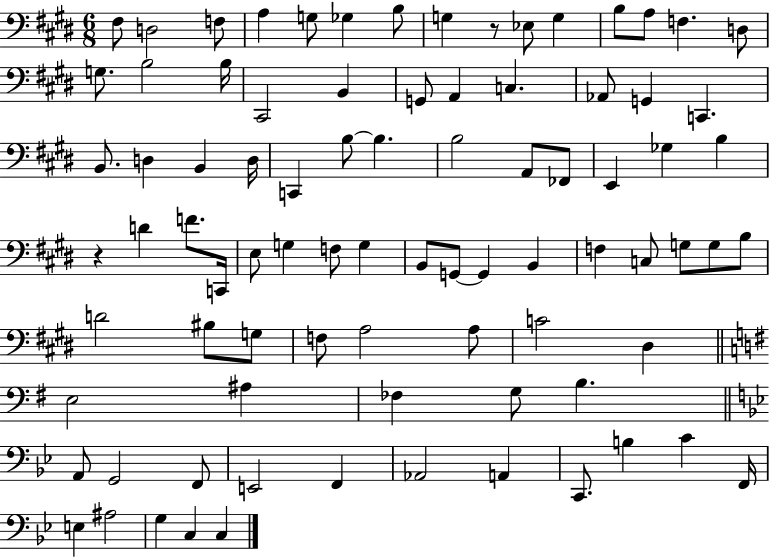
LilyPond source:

{
  \clef bass
  \numericTimeSignature
  \time 6/8
  \key e \major
  fis8 d2 f8 | a4 g8 ges4 b8 | g4 r8 ees8 g4 | b8 a8 f4. d8 | \break g8. b2 b16 | cis,2 b,4 | g,8 a,4 c4. | aes,8 g,4 c,4. | \break b,8. d4 b,4 d16 | c,4 b8~ b4. | b2 a,8 fes,8 | e,4 ges4 b4 | \break r4 d'4 f'8. c,16 | e8 g4 f8 g4 | b,8 g,8~ g,4 b,4 | f4 c8 g8 g8 b8 | \break d'2 bis8 g8 | f8 a2 a8 | c'2 dis4 | \bar "||" \break \key g \major e2 ais4 | fes4 g8 b4. | \bar "||" \break \key g \minor a,8 g,2 f,8 | e,2 f,4 | aes,2 a,4 | c,8. b4 c'4 f,16 | \break e4 ais2 | g4 c4 c4 | \bar "|."
}